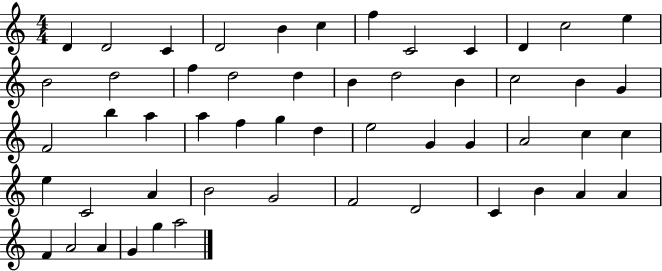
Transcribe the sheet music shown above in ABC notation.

X:1
T:
M:4/4
L:1/8
K:C
D2 D4 C2 | D4 B2 c2 | f2 C4 C2 | D2 c4 e2 |
B4 d4 | f2 d4 d2 | B2 d4 B2 | c4 B2 G2 |
F4 b2 a2 | a2 f2 g2 d2 | e4 G2 G2 | A4 c2 c2 |
e2 C4 A2 | B4 G4 | F4 D4 | C2 B2 A2 A2 |
F2 A4 A2 | G2 g2 a4 |]